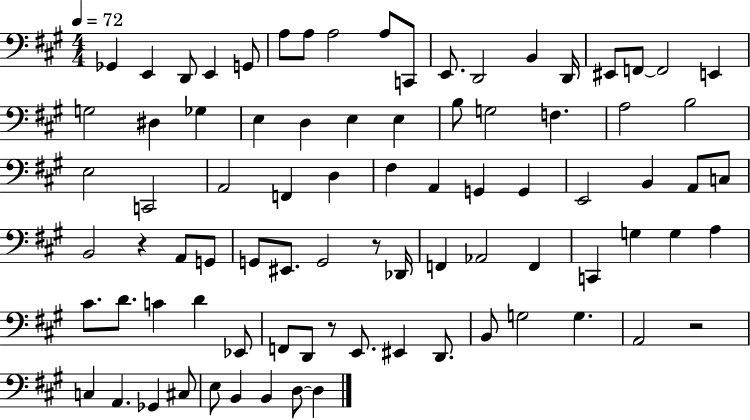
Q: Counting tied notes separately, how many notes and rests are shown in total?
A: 84